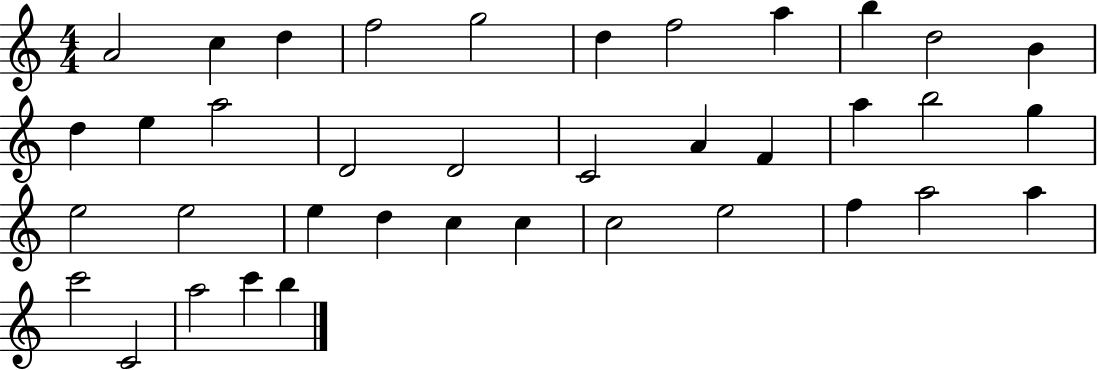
{
  \clef treble
  \numericTimeSignature
  \time 4/4
  \key c \major
  a'2 c''4 d''4 | f''2 g''2 | d''4 f''2 a''4 | b''4 d''2 b'4 | \break d''4 e''4 a''2 | d'2 d'2 | c'2 a'4 f'4 | a''4 b''2 g''4 | \break e''2 e''2 | e''4 d''4 c''4 c''4 | c''2 e''2 | f''4 a''2 a''4 | \break c'''2 c'2 | a''2 c'''4 b''4 | \bar "|."
}